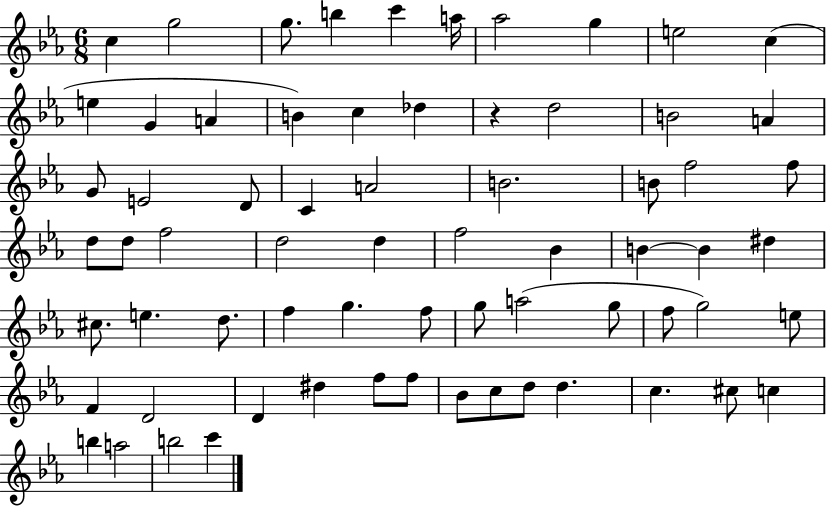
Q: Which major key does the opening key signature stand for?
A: Eb major